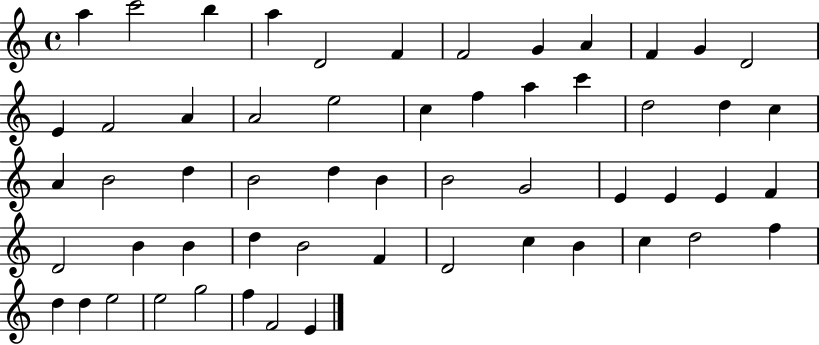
A5/q C6/h B5/q A5/q D4/h F4/q F4/h G4/q A4/q F4/q G4/q D4/h E4/q F4/h A4/q A4/h E5/h C5/q F5/q A5/q C6/q D5/h D5/q C5/q A4/q B4/h D5/q B4/h D5/q B4/q B4/h G4/h E4/q E4/q E4/q F4/q D4/h B4/q B4/q D5/q B4/h F4/q D4/h C5/q B4/q C5/q D5/h F5/q D5/q D5/q E5/h E5/h G5/h F5/q F4/h E4/q